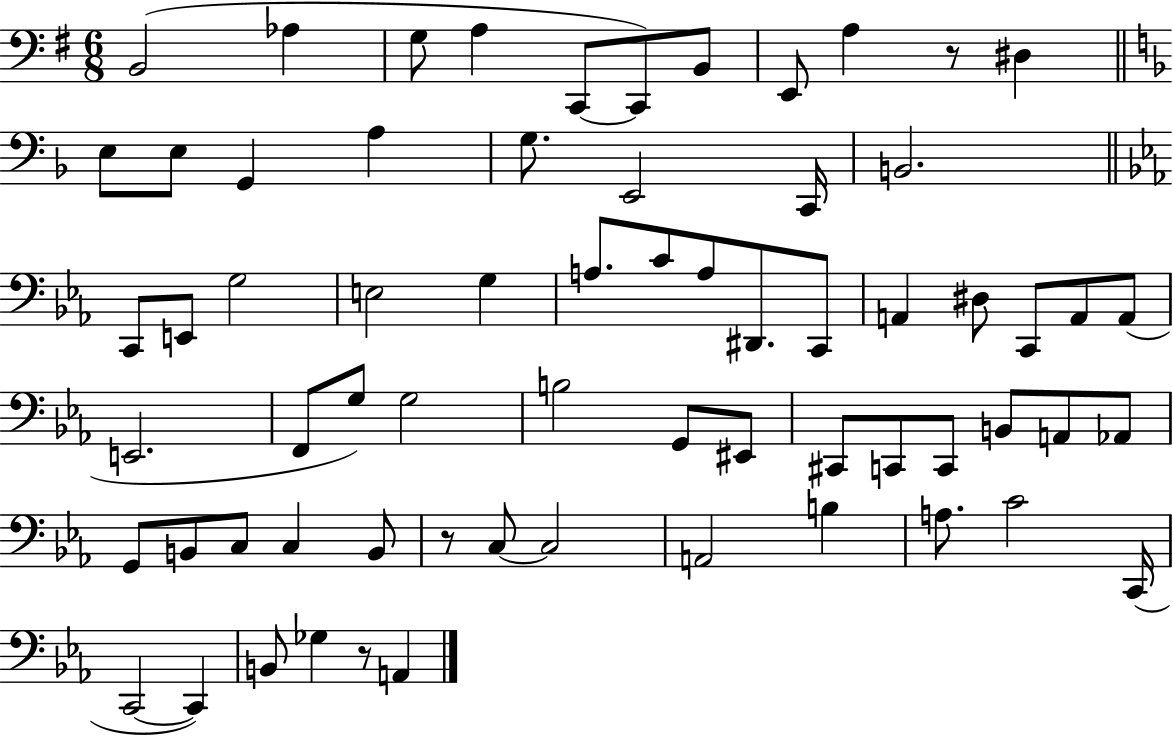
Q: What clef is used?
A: bass